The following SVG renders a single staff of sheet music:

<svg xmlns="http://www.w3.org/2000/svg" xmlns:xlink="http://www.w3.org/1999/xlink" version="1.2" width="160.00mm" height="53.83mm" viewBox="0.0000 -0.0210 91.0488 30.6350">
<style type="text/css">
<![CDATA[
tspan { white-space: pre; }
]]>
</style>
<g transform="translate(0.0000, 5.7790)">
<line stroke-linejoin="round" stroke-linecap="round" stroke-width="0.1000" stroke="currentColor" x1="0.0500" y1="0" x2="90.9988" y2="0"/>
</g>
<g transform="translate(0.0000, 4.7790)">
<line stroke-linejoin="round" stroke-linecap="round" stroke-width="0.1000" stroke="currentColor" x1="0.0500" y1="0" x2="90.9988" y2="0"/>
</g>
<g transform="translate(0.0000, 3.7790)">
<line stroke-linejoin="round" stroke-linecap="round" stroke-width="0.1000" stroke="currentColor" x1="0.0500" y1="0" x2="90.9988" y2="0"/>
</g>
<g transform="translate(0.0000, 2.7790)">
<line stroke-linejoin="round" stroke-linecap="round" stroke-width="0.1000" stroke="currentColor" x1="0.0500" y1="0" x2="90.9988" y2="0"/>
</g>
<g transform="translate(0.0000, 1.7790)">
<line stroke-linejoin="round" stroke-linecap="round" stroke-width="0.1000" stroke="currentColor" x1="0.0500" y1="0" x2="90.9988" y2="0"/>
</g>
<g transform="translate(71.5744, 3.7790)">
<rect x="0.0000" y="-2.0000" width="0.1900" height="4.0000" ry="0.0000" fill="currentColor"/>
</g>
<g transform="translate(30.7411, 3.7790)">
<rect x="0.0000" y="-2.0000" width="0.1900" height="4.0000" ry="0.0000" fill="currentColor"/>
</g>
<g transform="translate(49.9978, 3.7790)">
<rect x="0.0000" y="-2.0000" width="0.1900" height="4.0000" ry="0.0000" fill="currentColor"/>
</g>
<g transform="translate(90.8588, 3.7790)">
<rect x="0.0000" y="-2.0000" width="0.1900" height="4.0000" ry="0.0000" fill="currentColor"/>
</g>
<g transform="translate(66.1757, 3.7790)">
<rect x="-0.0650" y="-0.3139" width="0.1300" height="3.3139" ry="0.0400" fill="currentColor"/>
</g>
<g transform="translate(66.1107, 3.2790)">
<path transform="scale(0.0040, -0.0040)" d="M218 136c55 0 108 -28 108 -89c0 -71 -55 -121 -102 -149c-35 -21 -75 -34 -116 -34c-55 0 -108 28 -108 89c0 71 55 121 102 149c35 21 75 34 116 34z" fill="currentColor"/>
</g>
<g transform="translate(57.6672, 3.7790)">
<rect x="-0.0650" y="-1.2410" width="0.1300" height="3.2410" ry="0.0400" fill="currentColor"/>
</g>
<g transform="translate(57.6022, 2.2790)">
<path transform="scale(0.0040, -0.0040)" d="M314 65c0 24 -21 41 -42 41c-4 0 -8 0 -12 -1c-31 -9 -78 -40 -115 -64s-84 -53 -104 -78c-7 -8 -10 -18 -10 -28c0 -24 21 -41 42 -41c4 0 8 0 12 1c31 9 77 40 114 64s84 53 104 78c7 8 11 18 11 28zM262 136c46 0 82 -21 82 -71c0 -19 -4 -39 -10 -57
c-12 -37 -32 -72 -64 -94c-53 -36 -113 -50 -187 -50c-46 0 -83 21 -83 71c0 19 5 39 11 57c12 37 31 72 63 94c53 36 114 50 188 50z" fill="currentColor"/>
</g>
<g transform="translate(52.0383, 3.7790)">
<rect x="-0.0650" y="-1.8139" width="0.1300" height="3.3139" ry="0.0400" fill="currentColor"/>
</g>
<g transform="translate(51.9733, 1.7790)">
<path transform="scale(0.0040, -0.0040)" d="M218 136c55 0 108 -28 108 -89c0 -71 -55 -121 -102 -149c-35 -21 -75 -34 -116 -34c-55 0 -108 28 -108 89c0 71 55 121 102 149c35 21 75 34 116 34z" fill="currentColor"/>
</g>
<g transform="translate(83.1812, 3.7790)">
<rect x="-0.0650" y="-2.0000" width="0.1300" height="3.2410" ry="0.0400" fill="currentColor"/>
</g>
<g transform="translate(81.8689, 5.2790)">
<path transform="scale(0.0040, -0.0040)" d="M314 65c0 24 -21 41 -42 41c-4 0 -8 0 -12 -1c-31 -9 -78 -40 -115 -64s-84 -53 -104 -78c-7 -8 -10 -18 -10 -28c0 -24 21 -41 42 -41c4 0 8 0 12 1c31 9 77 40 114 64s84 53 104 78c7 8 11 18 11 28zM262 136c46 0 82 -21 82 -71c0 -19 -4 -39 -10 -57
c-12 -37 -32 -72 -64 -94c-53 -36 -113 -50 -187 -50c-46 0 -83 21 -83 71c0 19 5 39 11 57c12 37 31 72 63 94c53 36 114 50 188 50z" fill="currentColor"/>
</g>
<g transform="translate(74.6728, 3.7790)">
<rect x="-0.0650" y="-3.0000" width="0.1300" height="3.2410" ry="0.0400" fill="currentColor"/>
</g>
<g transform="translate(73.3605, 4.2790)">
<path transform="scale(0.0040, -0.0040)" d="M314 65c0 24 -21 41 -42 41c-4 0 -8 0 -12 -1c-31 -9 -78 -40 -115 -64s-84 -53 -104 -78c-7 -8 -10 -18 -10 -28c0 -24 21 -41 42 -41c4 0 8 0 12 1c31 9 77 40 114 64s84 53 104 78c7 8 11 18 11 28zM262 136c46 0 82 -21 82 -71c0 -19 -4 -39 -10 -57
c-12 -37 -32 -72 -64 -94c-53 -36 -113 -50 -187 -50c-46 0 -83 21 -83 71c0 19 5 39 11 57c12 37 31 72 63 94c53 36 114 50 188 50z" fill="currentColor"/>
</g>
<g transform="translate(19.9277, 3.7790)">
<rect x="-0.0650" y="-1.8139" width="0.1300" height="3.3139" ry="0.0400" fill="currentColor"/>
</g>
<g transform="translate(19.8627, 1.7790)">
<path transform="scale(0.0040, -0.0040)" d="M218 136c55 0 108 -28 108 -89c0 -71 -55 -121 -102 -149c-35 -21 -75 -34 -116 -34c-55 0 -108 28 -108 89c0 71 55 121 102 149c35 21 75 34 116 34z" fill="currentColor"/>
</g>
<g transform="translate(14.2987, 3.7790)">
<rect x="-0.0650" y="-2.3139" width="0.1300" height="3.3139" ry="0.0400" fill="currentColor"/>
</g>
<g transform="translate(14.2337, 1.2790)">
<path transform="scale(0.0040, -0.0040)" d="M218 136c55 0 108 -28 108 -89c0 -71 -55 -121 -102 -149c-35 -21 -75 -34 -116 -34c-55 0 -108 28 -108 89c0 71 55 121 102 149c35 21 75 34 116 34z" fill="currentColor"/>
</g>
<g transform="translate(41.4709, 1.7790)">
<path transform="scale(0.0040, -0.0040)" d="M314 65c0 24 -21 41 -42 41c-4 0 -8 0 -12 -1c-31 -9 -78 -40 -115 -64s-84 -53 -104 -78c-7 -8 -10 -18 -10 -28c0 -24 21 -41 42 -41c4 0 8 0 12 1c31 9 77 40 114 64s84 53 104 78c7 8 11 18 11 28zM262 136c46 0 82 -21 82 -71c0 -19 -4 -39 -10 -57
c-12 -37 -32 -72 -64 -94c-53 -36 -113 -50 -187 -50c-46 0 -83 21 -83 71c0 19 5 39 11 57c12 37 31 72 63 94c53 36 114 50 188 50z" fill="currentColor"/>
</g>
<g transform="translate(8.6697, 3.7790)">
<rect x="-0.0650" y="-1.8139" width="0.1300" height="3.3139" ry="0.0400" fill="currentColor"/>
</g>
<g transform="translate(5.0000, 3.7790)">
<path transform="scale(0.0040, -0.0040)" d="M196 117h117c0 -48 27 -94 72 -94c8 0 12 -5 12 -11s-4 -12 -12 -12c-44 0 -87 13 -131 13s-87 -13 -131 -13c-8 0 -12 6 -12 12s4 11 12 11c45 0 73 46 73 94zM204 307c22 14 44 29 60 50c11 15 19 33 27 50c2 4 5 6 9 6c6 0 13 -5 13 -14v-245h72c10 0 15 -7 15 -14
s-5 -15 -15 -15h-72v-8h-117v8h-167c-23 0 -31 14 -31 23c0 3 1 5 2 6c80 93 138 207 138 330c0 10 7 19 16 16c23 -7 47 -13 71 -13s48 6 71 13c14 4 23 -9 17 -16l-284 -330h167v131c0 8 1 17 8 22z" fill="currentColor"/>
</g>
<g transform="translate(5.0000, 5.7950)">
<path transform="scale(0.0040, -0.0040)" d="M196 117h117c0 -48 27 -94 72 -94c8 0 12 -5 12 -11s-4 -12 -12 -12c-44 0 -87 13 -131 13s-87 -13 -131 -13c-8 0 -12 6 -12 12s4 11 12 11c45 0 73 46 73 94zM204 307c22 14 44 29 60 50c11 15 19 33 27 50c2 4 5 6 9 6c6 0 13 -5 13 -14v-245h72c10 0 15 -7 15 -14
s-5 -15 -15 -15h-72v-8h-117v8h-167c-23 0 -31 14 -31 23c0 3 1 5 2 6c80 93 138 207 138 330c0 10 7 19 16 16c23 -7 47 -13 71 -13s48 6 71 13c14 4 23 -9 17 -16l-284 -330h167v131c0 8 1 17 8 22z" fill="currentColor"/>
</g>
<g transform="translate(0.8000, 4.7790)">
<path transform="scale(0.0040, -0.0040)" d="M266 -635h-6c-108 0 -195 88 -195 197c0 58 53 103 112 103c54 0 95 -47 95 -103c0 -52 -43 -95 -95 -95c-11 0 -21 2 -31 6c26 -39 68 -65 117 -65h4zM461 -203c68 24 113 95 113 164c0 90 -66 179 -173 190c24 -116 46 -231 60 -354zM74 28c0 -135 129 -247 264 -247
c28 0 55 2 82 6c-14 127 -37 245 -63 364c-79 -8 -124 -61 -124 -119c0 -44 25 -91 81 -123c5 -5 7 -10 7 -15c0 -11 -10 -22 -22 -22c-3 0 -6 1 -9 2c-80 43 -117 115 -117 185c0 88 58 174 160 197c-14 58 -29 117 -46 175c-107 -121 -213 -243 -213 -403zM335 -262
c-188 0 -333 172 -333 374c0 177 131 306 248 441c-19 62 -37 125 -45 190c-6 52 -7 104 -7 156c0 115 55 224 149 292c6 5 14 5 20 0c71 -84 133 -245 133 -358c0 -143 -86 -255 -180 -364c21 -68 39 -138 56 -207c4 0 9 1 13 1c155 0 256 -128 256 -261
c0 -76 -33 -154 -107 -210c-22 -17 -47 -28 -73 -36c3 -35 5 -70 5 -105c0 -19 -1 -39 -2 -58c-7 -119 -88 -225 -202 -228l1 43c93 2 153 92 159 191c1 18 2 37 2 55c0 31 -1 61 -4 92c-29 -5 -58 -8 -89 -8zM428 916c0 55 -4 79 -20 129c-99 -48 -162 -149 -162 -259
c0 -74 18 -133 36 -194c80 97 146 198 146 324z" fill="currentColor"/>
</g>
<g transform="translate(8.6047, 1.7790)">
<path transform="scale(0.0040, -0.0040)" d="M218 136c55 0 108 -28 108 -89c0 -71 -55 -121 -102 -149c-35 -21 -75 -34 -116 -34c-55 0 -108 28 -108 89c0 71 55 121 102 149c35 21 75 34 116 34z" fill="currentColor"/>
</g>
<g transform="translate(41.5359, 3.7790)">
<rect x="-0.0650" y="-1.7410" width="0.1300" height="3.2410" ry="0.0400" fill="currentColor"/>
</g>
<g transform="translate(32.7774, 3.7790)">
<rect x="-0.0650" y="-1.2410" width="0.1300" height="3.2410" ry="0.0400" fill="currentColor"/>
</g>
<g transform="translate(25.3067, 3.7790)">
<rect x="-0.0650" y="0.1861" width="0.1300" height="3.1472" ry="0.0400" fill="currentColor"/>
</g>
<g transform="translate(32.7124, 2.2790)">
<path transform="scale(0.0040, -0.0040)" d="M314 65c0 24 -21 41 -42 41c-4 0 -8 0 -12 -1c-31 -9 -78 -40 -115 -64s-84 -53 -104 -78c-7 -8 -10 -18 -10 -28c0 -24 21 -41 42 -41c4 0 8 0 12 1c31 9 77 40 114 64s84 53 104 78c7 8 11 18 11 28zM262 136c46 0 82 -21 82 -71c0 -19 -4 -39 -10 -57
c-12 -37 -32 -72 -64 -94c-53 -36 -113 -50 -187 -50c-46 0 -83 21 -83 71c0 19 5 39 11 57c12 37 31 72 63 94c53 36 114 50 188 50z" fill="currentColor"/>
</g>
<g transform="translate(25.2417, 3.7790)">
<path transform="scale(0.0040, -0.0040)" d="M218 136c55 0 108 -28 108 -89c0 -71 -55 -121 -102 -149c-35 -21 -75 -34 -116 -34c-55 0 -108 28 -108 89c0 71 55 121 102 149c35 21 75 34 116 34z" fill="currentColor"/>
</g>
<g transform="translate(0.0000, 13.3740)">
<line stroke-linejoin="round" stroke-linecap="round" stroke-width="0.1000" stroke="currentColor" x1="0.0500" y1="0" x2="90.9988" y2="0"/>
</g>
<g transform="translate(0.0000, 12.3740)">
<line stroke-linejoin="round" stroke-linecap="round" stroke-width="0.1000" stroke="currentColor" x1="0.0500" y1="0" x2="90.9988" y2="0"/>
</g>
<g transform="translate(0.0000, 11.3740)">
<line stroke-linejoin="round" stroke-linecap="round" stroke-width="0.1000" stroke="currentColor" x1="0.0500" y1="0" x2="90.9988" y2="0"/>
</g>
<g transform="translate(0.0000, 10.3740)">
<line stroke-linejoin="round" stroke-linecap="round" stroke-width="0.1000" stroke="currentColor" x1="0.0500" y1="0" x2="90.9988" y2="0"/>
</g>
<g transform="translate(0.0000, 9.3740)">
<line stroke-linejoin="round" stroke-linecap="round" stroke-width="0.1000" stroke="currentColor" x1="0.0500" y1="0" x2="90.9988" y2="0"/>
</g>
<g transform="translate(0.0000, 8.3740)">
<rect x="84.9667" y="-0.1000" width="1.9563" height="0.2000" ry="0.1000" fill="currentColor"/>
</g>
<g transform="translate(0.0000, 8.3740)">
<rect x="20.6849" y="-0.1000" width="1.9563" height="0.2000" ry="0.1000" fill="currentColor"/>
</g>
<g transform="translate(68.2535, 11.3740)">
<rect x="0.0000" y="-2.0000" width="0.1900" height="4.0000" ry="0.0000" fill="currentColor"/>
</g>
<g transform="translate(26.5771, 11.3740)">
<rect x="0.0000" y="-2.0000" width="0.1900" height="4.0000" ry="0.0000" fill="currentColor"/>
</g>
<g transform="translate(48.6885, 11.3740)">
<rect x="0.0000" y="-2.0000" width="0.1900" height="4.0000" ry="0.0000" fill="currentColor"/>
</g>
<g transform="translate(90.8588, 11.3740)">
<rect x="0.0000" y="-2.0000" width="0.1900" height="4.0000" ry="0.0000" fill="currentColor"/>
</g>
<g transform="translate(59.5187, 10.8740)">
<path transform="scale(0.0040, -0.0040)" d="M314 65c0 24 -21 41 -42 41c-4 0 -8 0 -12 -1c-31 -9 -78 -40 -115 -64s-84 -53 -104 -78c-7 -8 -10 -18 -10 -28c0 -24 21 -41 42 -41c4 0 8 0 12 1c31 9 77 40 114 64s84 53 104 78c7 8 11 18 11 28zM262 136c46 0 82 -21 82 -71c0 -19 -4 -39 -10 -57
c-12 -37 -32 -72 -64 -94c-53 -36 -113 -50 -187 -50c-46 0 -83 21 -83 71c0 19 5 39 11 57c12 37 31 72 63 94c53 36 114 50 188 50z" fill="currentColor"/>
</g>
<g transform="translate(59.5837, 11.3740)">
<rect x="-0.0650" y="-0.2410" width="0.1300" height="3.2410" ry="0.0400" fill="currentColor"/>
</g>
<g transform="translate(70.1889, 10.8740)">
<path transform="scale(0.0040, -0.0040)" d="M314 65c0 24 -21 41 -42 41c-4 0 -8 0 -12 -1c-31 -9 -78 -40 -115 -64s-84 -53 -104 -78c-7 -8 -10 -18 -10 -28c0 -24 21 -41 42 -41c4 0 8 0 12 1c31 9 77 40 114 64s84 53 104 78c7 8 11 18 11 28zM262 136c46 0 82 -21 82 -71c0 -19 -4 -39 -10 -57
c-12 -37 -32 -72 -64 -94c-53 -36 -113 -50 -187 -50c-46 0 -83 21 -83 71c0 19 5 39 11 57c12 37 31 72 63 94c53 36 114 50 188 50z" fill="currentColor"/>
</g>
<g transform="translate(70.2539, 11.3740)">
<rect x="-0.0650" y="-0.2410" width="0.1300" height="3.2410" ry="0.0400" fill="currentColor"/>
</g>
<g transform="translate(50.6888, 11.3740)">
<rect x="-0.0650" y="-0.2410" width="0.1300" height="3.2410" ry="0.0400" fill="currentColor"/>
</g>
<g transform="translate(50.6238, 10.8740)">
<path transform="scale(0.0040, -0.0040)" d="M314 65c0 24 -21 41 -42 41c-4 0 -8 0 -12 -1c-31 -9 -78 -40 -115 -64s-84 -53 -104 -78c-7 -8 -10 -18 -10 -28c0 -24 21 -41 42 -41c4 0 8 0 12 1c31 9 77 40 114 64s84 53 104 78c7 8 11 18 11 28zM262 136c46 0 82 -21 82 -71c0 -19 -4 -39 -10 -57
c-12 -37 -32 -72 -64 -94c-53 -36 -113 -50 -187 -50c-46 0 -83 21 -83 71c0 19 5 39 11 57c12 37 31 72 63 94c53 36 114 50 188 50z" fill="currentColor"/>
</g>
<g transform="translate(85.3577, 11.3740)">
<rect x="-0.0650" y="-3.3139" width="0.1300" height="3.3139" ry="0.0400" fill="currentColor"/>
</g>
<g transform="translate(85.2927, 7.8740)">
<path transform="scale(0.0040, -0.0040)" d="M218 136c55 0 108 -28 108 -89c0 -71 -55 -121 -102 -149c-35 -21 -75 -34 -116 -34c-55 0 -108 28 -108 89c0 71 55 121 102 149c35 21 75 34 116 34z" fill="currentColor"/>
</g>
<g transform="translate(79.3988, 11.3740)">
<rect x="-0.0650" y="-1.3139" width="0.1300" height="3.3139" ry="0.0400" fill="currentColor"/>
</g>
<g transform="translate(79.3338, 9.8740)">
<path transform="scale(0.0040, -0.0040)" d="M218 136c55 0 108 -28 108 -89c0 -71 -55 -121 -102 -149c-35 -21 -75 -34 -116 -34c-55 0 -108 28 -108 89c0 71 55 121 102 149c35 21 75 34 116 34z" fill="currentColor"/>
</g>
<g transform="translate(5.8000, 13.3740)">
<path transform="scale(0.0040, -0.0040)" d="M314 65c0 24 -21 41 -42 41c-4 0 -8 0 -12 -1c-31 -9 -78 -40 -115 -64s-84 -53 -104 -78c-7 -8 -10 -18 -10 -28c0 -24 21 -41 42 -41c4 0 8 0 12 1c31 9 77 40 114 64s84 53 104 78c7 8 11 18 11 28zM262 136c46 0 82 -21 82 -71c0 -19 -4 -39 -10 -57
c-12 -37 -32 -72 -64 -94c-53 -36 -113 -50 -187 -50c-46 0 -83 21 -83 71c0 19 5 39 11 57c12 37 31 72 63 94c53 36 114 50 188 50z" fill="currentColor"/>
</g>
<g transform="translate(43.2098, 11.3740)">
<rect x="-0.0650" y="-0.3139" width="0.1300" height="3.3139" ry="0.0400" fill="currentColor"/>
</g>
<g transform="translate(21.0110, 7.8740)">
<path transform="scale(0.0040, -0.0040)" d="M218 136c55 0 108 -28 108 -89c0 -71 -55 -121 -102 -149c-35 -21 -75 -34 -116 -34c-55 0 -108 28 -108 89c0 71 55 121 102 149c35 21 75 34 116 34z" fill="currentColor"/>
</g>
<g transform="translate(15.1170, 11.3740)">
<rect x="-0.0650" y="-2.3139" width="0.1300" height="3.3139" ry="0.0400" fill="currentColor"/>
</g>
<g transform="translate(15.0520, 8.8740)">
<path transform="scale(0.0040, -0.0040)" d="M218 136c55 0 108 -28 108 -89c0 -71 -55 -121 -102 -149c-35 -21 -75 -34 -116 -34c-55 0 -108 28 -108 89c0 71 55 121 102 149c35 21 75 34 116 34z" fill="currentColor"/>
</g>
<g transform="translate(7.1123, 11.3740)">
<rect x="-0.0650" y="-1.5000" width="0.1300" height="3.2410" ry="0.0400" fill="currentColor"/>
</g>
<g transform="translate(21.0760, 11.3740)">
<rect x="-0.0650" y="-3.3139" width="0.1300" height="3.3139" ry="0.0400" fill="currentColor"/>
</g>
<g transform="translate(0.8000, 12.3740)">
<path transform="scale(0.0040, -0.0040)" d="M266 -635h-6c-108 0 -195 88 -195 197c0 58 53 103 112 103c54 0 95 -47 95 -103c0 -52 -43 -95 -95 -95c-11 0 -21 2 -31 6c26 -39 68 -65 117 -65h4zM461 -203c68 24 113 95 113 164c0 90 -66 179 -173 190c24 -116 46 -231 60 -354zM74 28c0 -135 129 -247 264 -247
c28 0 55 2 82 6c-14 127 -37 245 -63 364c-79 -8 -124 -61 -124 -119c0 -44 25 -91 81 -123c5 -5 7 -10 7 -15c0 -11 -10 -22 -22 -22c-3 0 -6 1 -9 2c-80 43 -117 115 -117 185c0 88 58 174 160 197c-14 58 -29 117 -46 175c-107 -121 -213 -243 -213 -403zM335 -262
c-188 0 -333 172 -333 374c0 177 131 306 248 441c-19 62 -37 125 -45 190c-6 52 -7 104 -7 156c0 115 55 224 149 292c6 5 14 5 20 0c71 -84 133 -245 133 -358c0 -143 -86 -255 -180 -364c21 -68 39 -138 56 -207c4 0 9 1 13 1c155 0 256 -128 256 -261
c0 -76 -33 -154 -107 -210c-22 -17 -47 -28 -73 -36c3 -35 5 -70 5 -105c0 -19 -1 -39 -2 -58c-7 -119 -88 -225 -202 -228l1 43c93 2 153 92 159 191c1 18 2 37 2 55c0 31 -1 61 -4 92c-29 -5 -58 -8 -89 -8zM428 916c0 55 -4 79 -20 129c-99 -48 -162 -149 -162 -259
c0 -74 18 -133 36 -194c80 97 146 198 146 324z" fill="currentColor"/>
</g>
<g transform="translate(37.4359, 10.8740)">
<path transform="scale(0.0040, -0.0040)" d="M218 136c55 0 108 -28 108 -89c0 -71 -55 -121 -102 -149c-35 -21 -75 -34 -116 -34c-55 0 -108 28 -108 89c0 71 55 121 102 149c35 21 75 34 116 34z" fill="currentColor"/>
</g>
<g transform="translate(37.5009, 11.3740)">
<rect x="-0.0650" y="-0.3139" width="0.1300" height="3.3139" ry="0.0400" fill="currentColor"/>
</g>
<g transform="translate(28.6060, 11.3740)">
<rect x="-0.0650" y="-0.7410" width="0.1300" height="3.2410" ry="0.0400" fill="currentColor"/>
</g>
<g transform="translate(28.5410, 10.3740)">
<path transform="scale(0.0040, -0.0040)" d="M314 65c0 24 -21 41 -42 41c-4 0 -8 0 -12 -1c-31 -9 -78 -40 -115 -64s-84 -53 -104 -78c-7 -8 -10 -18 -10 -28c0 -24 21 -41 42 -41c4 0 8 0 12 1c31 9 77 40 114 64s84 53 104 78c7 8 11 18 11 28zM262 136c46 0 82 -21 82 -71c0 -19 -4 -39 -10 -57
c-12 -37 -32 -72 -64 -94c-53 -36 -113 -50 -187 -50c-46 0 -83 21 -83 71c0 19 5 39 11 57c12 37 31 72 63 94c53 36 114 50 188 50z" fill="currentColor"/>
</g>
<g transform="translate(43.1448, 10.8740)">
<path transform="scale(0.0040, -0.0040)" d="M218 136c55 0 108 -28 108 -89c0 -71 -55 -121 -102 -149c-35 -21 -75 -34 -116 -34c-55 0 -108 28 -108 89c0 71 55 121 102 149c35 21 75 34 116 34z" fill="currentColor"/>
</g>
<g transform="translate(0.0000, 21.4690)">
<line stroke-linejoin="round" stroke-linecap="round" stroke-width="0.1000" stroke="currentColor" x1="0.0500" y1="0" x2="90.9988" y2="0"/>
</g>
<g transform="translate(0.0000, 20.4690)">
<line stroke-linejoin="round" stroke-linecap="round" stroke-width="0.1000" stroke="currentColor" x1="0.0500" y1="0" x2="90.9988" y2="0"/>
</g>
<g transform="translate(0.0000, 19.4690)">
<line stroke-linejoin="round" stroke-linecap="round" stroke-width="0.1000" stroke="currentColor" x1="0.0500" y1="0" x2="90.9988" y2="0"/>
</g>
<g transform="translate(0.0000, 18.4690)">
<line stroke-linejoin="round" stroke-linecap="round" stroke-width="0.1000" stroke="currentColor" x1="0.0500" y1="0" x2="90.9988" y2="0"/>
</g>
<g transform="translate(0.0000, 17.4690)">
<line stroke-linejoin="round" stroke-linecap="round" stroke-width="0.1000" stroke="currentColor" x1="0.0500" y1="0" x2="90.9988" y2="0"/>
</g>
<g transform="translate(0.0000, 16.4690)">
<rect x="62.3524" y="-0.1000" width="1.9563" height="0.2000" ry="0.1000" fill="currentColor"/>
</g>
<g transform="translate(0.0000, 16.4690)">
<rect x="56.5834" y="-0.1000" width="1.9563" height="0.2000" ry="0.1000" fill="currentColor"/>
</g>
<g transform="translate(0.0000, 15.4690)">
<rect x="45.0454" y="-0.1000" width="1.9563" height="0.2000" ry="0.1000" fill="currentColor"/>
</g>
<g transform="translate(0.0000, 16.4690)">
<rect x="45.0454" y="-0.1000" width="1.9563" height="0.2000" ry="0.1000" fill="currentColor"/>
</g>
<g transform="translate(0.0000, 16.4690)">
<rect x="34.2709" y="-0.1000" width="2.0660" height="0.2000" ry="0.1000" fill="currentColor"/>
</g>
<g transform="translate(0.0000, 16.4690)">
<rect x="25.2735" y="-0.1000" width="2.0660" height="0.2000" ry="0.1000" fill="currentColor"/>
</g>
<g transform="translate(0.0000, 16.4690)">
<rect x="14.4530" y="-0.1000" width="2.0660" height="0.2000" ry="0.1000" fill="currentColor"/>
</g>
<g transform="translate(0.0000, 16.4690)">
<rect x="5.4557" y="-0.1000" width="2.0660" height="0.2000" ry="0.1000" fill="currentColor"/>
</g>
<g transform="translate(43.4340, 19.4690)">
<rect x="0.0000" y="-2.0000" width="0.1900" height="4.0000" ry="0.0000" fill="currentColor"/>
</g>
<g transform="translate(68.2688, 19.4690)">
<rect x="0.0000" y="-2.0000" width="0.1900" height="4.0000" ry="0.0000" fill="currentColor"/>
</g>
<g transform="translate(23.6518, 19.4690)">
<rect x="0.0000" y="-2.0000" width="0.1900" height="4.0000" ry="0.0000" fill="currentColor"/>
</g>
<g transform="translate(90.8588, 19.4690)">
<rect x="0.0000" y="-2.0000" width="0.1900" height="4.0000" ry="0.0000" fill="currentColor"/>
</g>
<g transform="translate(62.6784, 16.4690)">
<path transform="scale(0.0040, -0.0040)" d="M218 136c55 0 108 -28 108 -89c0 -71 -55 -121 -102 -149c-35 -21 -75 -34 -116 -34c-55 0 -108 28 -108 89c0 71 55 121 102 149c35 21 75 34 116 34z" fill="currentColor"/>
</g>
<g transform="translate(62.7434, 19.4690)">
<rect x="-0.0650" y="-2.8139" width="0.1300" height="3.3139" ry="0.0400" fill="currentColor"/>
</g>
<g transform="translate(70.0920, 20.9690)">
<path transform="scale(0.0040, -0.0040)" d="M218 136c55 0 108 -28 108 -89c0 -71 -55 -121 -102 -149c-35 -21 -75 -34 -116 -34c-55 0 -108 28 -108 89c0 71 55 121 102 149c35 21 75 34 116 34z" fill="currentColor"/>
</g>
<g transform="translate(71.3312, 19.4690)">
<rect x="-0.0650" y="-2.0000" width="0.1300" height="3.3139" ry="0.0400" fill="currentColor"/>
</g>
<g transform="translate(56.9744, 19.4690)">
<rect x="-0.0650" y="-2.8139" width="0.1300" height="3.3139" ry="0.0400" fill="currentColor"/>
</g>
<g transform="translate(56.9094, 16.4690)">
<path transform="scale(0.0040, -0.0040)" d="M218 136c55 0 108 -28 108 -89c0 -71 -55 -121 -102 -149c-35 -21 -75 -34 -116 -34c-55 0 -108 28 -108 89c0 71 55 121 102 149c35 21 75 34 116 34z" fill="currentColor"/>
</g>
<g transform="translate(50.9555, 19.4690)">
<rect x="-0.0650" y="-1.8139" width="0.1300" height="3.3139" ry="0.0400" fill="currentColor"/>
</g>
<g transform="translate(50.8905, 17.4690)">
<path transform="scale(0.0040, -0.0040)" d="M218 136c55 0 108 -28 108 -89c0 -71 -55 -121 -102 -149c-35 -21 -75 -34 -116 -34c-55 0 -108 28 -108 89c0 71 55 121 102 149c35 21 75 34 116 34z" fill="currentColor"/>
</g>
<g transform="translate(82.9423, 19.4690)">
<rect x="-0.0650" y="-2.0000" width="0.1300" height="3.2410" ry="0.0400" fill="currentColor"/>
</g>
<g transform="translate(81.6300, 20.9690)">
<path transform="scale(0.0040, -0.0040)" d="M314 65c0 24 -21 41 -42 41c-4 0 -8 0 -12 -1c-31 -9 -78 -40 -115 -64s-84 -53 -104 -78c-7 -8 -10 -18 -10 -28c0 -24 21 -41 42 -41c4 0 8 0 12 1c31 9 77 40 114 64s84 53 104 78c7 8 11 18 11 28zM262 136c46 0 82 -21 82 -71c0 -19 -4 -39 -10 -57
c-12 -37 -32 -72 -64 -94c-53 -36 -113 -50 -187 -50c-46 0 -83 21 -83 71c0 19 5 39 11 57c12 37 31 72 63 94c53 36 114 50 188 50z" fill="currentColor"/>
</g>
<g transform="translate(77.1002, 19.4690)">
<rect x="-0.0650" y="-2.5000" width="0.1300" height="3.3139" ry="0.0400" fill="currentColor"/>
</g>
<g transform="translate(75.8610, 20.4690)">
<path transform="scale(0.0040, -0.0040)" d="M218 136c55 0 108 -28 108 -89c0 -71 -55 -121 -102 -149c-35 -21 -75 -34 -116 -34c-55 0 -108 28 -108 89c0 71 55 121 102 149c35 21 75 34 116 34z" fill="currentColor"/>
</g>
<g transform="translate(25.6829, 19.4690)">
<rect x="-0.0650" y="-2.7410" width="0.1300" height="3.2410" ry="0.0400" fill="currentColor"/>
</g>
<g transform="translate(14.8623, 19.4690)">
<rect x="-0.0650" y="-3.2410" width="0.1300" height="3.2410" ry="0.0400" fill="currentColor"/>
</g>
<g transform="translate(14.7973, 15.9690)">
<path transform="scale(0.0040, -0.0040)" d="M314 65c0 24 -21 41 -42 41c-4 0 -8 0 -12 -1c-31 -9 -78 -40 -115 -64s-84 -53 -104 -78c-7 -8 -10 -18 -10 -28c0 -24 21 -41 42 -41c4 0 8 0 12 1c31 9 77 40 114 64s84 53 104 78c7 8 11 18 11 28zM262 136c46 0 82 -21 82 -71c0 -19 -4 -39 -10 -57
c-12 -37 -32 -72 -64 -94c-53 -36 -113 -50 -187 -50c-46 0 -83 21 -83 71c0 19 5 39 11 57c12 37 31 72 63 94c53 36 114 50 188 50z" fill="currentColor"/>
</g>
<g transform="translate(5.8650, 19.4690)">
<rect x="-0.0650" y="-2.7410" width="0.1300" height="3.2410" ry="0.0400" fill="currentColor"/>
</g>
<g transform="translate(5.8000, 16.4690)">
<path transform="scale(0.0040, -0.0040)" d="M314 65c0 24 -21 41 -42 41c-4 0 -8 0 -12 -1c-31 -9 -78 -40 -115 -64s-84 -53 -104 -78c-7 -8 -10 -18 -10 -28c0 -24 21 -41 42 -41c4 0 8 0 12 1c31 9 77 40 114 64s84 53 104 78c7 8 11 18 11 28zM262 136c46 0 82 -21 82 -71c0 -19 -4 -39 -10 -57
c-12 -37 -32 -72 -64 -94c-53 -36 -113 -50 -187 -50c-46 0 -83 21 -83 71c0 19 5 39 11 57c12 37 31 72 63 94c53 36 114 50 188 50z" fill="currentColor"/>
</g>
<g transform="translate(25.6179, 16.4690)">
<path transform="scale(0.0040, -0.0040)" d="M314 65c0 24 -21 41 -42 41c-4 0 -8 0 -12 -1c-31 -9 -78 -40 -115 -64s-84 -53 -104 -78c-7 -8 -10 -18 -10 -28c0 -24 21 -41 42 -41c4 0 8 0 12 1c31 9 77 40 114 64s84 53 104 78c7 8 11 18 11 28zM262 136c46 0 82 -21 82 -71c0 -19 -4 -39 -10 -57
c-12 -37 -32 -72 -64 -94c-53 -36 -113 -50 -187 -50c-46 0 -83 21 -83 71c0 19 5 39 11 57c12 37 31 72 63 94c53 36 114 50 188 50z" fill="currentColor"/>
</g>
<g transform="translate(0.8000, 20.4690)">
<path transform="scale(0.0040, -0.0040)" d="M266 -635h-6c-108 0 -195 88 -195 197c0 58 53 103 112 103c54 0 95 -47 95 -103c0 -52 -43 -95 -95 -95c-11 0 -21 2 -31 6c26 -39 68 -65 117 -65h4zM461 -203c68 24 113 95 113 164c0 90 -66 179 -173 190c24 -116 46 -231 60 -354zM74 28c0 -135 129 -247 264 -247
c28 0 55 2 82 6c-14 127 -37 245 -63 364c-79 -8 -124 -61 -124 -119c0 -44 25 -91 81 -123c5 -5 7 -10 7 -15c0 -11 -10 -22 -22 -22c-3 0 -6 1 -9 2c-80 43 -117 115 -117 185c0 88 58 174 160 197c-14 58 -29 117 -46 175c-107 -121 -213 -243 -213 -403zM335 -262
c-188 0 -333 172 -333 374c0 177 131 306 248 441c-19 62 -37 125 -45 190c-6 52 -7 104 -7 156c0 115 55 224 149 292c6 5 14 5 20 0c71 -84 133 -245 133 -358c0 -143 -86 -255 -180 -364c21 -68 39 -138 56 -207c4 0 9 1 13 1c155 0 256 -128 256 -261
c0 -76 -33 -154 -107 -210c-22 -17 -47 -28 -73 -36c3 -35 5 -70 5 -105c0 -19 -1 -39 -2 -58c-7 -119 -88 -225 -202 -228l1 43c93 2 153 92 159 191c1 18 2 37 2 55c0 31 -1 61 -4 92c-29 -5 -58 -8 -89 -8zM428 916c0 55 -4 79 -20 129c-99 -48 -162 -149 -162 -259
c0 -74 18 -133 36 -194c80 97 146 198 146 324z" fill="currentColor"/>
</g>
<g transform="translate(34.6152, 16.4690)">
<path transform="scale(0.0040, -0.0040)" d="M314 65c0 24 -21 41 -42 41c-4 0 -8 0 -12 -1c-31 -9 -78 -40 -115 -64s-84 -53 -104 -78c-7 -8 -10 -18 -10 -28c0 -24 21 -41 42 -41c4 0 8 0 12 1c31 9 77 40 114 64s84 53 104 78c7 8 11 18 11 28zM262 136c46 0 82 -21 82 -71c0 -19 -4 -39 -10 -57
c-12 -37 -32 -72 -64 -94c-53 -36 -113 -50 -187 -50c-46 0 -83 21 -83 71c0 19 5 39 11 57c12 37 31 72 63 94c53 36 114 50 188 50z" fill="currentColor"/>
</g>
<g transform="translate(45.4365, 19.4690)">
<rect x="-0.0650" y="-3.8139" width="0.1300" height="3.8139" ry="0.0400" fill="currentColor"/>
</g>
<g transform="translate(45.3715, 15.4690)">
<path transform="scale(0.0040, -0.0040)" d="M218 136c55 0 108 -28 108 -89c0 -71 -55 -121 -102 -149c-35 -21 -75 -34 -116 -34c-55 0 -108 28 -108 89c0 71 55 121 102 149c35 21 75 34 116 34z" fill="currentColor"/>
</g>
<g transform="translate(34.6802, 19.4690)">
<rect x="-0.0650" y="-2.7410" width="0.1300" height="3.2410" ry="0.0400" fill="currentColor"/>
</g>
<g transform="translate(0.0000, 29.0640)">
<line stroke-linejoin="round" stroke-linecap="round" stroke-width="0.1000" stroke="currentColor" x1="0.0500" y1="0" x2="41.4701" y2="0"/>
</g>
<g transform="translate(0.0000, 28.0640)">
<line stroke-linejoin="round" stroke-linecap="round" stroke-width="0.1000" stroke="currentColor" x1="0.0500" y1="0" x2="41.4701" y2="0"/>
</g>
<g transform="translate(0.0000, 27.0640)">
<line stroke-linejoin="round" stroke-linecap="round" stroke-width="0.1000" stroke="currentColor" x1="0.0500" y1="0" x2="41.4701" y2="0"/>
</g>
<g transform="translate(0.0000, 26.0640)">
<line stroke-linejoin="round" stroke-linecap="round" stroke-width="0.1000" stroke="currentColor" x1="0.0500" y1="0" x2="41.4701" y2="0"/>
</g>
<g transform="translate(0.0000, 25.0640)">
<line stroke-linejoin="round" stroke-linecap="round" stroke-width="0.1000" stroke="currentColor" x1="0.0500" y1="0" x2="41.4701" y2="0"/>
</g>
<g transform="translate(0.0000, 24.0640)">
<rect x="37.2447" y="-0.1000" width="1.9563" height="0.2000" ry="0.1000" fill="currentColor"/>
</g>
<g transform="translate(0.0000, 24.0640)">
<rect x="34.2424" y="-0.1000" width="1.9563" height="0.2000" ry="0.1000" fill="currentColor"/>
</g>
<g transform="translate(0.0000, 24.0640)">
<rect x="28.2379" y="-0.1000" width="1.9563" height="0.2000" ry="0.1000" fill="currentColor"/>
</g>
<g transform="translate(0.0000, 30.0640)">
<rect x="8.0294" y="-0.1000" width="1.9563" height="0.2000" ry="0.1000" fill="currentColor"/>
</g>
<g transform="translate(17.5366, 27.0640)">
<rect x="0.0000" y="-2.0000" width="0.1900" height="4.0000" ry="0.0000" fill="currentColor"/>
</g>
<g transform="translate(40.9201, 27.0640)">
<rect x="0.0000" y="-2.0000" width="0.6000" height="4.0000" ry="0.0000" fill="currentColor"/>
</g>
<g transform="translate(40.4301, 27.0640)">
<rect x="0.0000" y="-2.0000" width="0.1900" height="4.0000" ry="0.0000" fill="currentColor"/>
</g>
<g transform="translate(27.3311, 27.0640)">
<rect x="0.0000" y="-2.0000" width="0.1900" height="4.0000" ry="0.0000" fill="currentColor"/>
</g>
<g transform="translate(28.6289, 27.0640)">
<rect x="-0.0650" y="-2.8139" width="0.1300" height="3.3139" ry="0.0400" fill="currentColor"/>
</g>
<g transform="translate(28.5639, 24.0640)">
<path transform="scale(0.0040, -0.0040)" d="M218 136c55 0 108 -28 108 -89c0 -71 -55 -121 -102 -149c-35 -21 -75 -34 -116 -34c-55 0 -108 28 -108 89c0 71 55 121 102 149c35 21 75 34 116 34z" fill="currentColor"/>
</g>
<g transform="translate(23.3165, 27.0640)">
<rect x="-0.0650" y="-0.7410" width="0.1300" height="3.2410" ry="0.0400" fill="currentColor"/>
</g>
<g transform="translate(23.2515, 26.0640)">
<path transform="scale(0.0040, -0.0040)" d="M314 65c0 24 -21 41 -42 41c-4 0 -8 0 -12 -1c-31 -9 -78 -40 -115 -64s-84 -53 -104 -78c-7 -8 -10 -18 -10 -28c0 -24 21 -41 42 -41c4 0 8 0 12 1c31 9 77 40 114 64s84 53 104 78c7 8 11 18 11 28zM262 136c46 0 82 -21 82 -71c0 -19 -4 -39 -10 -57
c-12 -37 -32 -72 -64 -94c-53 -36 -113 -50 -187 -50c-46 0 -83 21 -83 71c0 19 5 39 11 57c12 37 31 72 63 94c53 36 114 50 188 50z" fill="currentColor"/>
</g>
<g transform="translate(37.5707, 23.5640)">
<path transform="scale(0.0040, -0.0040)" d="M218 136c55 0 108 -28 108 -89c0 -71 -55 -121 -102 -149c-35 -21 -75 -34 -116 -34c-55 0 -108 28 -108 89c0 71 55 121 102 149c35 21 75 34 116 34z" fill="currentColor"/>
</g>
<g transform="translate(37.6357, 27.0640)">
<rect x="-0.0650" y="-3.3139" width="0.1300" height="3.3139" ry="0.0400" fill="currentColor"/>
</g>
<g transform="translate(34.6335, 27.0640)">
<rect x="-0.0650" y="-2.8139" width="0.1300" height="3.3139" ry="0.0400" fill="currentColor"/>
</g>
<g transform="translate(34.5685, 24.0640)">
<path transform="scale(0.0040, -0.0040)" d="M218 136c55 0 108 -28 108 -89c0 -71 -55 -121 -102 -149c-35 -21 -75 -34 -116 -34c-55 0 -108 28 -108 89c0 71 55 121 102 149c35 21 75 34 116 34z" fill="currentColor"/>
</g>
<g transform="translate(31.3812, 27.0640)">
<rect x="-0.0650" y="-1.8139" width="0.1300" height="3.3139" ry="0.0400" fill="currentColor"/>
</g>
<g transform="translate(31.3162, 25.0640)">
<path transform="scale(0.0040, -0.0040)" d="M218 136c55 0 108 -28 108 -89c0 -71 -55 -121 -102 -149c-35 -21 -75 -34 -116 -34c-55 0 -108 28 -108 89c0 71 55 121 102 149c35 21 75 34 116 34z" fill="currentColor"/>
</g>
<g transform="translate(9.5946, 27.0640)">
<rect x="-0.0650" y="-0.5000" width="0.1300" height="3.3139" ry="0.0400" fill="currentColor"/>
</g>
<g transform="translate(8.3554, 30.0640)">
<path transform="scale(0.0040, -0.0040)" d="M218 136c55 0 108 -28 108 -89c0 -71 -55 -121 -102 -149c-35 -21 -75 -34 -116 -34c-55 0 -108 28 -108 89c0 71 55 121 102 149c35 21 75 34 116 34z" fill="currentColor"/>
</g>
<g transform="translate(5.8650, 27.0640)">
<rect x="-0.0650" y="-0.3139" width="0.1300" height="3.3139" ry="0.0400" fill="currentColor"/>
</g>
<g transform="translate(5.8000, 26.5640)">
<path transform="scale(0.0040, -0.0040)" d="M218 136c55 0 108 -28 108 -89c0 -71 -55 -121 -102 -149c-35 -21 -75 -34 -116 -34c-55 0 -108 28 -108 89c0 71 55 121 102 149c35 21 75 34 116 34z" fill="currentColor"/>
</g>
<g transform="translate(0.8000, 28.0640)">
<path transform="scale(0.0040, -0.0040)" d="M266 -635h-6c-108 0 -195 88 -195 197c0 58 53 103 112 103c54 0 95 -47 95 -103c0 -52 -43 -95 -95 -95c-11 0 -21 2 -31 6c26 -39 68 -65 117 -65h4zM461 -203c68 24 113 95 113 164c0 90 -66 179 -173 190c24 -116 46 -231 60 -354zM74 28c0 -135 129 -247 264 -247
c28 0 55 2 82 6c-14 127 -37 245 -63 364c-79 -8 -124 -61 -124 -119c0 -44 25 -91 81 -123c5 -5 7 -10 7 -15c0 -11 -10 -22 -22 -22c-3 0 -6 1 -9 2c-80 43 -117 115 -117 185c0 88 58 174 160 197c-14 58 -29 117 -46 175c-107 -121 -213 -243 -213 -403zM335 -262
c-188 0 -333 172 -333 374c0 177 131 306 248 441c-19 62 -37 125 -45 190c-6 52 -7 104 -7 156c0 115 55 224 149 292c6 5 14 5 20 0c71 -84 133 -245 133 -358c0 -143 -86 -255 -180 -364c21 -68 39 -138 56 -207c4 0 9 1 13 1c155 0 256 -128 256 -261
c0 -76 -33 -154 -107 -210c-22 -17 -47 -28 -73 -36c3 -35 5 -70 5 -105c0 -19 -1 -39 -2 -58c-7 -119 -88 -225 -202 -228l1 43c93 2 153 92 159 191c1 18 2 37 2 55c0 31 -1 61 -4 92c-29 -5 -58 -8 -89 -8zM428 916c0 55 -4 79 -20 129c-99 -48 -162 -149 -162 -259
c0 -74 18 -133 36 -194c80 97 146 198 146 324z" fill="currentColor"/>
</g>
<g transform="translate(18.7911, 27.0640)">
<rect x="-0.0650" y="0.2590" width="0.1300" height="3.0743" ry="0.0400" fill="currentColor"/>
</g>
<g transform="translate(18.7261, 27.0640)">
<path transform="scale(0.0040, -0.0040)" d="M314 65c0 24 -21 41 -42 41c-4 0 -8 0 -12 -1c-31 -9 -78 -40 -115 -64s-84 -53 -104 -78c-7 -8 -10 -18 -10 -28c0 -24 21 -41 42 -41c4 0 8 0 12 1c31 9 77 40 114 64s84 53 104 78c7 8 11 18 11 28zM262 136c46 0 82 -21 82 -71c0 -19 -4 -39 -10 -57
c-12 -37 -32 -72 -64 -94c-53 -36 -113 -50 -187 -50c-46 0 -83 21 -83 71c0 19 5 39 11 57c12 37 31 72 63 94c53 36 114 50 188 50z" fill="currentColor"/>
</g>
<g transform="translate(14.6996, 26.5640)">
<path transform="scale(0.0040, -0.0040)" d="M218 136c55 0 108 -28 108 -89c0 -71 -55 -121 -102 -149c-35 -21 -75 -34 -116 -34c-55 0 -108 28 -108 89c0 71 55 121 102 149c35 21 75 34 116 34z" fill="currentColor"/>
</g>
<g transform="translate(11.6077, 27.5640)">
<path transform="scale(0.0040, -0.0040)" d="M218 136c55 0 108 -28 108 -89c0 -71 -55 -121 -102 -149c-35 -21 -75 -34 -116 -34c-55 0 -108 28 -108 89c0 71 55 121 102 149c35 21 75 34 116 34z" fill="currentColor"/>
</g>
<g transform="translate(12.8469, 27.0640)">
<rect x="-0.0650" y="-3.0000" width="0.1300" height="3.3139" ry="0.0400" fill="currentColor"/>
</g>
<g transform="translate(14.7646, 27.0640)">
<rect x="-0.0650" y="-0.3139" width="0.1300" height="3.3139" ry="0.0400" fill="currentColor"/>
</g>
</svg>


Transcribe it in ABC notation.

X:1
T:
M:4/4
L:1/8
K:C
f2 g2 f2 B2 | e4 f4 | f2 e4 c2 | A4 F4 |
E4 g2 b2 | d4 c2 c2 | c4 c4 | c4 e2 b2 |
a4 b4 | a4 a4 | c'2 f2 a2 a2 | F2 G2 F4 |
c2 C2 A2 c2 | B4 d4 | a2 f2 a2 b2 |]